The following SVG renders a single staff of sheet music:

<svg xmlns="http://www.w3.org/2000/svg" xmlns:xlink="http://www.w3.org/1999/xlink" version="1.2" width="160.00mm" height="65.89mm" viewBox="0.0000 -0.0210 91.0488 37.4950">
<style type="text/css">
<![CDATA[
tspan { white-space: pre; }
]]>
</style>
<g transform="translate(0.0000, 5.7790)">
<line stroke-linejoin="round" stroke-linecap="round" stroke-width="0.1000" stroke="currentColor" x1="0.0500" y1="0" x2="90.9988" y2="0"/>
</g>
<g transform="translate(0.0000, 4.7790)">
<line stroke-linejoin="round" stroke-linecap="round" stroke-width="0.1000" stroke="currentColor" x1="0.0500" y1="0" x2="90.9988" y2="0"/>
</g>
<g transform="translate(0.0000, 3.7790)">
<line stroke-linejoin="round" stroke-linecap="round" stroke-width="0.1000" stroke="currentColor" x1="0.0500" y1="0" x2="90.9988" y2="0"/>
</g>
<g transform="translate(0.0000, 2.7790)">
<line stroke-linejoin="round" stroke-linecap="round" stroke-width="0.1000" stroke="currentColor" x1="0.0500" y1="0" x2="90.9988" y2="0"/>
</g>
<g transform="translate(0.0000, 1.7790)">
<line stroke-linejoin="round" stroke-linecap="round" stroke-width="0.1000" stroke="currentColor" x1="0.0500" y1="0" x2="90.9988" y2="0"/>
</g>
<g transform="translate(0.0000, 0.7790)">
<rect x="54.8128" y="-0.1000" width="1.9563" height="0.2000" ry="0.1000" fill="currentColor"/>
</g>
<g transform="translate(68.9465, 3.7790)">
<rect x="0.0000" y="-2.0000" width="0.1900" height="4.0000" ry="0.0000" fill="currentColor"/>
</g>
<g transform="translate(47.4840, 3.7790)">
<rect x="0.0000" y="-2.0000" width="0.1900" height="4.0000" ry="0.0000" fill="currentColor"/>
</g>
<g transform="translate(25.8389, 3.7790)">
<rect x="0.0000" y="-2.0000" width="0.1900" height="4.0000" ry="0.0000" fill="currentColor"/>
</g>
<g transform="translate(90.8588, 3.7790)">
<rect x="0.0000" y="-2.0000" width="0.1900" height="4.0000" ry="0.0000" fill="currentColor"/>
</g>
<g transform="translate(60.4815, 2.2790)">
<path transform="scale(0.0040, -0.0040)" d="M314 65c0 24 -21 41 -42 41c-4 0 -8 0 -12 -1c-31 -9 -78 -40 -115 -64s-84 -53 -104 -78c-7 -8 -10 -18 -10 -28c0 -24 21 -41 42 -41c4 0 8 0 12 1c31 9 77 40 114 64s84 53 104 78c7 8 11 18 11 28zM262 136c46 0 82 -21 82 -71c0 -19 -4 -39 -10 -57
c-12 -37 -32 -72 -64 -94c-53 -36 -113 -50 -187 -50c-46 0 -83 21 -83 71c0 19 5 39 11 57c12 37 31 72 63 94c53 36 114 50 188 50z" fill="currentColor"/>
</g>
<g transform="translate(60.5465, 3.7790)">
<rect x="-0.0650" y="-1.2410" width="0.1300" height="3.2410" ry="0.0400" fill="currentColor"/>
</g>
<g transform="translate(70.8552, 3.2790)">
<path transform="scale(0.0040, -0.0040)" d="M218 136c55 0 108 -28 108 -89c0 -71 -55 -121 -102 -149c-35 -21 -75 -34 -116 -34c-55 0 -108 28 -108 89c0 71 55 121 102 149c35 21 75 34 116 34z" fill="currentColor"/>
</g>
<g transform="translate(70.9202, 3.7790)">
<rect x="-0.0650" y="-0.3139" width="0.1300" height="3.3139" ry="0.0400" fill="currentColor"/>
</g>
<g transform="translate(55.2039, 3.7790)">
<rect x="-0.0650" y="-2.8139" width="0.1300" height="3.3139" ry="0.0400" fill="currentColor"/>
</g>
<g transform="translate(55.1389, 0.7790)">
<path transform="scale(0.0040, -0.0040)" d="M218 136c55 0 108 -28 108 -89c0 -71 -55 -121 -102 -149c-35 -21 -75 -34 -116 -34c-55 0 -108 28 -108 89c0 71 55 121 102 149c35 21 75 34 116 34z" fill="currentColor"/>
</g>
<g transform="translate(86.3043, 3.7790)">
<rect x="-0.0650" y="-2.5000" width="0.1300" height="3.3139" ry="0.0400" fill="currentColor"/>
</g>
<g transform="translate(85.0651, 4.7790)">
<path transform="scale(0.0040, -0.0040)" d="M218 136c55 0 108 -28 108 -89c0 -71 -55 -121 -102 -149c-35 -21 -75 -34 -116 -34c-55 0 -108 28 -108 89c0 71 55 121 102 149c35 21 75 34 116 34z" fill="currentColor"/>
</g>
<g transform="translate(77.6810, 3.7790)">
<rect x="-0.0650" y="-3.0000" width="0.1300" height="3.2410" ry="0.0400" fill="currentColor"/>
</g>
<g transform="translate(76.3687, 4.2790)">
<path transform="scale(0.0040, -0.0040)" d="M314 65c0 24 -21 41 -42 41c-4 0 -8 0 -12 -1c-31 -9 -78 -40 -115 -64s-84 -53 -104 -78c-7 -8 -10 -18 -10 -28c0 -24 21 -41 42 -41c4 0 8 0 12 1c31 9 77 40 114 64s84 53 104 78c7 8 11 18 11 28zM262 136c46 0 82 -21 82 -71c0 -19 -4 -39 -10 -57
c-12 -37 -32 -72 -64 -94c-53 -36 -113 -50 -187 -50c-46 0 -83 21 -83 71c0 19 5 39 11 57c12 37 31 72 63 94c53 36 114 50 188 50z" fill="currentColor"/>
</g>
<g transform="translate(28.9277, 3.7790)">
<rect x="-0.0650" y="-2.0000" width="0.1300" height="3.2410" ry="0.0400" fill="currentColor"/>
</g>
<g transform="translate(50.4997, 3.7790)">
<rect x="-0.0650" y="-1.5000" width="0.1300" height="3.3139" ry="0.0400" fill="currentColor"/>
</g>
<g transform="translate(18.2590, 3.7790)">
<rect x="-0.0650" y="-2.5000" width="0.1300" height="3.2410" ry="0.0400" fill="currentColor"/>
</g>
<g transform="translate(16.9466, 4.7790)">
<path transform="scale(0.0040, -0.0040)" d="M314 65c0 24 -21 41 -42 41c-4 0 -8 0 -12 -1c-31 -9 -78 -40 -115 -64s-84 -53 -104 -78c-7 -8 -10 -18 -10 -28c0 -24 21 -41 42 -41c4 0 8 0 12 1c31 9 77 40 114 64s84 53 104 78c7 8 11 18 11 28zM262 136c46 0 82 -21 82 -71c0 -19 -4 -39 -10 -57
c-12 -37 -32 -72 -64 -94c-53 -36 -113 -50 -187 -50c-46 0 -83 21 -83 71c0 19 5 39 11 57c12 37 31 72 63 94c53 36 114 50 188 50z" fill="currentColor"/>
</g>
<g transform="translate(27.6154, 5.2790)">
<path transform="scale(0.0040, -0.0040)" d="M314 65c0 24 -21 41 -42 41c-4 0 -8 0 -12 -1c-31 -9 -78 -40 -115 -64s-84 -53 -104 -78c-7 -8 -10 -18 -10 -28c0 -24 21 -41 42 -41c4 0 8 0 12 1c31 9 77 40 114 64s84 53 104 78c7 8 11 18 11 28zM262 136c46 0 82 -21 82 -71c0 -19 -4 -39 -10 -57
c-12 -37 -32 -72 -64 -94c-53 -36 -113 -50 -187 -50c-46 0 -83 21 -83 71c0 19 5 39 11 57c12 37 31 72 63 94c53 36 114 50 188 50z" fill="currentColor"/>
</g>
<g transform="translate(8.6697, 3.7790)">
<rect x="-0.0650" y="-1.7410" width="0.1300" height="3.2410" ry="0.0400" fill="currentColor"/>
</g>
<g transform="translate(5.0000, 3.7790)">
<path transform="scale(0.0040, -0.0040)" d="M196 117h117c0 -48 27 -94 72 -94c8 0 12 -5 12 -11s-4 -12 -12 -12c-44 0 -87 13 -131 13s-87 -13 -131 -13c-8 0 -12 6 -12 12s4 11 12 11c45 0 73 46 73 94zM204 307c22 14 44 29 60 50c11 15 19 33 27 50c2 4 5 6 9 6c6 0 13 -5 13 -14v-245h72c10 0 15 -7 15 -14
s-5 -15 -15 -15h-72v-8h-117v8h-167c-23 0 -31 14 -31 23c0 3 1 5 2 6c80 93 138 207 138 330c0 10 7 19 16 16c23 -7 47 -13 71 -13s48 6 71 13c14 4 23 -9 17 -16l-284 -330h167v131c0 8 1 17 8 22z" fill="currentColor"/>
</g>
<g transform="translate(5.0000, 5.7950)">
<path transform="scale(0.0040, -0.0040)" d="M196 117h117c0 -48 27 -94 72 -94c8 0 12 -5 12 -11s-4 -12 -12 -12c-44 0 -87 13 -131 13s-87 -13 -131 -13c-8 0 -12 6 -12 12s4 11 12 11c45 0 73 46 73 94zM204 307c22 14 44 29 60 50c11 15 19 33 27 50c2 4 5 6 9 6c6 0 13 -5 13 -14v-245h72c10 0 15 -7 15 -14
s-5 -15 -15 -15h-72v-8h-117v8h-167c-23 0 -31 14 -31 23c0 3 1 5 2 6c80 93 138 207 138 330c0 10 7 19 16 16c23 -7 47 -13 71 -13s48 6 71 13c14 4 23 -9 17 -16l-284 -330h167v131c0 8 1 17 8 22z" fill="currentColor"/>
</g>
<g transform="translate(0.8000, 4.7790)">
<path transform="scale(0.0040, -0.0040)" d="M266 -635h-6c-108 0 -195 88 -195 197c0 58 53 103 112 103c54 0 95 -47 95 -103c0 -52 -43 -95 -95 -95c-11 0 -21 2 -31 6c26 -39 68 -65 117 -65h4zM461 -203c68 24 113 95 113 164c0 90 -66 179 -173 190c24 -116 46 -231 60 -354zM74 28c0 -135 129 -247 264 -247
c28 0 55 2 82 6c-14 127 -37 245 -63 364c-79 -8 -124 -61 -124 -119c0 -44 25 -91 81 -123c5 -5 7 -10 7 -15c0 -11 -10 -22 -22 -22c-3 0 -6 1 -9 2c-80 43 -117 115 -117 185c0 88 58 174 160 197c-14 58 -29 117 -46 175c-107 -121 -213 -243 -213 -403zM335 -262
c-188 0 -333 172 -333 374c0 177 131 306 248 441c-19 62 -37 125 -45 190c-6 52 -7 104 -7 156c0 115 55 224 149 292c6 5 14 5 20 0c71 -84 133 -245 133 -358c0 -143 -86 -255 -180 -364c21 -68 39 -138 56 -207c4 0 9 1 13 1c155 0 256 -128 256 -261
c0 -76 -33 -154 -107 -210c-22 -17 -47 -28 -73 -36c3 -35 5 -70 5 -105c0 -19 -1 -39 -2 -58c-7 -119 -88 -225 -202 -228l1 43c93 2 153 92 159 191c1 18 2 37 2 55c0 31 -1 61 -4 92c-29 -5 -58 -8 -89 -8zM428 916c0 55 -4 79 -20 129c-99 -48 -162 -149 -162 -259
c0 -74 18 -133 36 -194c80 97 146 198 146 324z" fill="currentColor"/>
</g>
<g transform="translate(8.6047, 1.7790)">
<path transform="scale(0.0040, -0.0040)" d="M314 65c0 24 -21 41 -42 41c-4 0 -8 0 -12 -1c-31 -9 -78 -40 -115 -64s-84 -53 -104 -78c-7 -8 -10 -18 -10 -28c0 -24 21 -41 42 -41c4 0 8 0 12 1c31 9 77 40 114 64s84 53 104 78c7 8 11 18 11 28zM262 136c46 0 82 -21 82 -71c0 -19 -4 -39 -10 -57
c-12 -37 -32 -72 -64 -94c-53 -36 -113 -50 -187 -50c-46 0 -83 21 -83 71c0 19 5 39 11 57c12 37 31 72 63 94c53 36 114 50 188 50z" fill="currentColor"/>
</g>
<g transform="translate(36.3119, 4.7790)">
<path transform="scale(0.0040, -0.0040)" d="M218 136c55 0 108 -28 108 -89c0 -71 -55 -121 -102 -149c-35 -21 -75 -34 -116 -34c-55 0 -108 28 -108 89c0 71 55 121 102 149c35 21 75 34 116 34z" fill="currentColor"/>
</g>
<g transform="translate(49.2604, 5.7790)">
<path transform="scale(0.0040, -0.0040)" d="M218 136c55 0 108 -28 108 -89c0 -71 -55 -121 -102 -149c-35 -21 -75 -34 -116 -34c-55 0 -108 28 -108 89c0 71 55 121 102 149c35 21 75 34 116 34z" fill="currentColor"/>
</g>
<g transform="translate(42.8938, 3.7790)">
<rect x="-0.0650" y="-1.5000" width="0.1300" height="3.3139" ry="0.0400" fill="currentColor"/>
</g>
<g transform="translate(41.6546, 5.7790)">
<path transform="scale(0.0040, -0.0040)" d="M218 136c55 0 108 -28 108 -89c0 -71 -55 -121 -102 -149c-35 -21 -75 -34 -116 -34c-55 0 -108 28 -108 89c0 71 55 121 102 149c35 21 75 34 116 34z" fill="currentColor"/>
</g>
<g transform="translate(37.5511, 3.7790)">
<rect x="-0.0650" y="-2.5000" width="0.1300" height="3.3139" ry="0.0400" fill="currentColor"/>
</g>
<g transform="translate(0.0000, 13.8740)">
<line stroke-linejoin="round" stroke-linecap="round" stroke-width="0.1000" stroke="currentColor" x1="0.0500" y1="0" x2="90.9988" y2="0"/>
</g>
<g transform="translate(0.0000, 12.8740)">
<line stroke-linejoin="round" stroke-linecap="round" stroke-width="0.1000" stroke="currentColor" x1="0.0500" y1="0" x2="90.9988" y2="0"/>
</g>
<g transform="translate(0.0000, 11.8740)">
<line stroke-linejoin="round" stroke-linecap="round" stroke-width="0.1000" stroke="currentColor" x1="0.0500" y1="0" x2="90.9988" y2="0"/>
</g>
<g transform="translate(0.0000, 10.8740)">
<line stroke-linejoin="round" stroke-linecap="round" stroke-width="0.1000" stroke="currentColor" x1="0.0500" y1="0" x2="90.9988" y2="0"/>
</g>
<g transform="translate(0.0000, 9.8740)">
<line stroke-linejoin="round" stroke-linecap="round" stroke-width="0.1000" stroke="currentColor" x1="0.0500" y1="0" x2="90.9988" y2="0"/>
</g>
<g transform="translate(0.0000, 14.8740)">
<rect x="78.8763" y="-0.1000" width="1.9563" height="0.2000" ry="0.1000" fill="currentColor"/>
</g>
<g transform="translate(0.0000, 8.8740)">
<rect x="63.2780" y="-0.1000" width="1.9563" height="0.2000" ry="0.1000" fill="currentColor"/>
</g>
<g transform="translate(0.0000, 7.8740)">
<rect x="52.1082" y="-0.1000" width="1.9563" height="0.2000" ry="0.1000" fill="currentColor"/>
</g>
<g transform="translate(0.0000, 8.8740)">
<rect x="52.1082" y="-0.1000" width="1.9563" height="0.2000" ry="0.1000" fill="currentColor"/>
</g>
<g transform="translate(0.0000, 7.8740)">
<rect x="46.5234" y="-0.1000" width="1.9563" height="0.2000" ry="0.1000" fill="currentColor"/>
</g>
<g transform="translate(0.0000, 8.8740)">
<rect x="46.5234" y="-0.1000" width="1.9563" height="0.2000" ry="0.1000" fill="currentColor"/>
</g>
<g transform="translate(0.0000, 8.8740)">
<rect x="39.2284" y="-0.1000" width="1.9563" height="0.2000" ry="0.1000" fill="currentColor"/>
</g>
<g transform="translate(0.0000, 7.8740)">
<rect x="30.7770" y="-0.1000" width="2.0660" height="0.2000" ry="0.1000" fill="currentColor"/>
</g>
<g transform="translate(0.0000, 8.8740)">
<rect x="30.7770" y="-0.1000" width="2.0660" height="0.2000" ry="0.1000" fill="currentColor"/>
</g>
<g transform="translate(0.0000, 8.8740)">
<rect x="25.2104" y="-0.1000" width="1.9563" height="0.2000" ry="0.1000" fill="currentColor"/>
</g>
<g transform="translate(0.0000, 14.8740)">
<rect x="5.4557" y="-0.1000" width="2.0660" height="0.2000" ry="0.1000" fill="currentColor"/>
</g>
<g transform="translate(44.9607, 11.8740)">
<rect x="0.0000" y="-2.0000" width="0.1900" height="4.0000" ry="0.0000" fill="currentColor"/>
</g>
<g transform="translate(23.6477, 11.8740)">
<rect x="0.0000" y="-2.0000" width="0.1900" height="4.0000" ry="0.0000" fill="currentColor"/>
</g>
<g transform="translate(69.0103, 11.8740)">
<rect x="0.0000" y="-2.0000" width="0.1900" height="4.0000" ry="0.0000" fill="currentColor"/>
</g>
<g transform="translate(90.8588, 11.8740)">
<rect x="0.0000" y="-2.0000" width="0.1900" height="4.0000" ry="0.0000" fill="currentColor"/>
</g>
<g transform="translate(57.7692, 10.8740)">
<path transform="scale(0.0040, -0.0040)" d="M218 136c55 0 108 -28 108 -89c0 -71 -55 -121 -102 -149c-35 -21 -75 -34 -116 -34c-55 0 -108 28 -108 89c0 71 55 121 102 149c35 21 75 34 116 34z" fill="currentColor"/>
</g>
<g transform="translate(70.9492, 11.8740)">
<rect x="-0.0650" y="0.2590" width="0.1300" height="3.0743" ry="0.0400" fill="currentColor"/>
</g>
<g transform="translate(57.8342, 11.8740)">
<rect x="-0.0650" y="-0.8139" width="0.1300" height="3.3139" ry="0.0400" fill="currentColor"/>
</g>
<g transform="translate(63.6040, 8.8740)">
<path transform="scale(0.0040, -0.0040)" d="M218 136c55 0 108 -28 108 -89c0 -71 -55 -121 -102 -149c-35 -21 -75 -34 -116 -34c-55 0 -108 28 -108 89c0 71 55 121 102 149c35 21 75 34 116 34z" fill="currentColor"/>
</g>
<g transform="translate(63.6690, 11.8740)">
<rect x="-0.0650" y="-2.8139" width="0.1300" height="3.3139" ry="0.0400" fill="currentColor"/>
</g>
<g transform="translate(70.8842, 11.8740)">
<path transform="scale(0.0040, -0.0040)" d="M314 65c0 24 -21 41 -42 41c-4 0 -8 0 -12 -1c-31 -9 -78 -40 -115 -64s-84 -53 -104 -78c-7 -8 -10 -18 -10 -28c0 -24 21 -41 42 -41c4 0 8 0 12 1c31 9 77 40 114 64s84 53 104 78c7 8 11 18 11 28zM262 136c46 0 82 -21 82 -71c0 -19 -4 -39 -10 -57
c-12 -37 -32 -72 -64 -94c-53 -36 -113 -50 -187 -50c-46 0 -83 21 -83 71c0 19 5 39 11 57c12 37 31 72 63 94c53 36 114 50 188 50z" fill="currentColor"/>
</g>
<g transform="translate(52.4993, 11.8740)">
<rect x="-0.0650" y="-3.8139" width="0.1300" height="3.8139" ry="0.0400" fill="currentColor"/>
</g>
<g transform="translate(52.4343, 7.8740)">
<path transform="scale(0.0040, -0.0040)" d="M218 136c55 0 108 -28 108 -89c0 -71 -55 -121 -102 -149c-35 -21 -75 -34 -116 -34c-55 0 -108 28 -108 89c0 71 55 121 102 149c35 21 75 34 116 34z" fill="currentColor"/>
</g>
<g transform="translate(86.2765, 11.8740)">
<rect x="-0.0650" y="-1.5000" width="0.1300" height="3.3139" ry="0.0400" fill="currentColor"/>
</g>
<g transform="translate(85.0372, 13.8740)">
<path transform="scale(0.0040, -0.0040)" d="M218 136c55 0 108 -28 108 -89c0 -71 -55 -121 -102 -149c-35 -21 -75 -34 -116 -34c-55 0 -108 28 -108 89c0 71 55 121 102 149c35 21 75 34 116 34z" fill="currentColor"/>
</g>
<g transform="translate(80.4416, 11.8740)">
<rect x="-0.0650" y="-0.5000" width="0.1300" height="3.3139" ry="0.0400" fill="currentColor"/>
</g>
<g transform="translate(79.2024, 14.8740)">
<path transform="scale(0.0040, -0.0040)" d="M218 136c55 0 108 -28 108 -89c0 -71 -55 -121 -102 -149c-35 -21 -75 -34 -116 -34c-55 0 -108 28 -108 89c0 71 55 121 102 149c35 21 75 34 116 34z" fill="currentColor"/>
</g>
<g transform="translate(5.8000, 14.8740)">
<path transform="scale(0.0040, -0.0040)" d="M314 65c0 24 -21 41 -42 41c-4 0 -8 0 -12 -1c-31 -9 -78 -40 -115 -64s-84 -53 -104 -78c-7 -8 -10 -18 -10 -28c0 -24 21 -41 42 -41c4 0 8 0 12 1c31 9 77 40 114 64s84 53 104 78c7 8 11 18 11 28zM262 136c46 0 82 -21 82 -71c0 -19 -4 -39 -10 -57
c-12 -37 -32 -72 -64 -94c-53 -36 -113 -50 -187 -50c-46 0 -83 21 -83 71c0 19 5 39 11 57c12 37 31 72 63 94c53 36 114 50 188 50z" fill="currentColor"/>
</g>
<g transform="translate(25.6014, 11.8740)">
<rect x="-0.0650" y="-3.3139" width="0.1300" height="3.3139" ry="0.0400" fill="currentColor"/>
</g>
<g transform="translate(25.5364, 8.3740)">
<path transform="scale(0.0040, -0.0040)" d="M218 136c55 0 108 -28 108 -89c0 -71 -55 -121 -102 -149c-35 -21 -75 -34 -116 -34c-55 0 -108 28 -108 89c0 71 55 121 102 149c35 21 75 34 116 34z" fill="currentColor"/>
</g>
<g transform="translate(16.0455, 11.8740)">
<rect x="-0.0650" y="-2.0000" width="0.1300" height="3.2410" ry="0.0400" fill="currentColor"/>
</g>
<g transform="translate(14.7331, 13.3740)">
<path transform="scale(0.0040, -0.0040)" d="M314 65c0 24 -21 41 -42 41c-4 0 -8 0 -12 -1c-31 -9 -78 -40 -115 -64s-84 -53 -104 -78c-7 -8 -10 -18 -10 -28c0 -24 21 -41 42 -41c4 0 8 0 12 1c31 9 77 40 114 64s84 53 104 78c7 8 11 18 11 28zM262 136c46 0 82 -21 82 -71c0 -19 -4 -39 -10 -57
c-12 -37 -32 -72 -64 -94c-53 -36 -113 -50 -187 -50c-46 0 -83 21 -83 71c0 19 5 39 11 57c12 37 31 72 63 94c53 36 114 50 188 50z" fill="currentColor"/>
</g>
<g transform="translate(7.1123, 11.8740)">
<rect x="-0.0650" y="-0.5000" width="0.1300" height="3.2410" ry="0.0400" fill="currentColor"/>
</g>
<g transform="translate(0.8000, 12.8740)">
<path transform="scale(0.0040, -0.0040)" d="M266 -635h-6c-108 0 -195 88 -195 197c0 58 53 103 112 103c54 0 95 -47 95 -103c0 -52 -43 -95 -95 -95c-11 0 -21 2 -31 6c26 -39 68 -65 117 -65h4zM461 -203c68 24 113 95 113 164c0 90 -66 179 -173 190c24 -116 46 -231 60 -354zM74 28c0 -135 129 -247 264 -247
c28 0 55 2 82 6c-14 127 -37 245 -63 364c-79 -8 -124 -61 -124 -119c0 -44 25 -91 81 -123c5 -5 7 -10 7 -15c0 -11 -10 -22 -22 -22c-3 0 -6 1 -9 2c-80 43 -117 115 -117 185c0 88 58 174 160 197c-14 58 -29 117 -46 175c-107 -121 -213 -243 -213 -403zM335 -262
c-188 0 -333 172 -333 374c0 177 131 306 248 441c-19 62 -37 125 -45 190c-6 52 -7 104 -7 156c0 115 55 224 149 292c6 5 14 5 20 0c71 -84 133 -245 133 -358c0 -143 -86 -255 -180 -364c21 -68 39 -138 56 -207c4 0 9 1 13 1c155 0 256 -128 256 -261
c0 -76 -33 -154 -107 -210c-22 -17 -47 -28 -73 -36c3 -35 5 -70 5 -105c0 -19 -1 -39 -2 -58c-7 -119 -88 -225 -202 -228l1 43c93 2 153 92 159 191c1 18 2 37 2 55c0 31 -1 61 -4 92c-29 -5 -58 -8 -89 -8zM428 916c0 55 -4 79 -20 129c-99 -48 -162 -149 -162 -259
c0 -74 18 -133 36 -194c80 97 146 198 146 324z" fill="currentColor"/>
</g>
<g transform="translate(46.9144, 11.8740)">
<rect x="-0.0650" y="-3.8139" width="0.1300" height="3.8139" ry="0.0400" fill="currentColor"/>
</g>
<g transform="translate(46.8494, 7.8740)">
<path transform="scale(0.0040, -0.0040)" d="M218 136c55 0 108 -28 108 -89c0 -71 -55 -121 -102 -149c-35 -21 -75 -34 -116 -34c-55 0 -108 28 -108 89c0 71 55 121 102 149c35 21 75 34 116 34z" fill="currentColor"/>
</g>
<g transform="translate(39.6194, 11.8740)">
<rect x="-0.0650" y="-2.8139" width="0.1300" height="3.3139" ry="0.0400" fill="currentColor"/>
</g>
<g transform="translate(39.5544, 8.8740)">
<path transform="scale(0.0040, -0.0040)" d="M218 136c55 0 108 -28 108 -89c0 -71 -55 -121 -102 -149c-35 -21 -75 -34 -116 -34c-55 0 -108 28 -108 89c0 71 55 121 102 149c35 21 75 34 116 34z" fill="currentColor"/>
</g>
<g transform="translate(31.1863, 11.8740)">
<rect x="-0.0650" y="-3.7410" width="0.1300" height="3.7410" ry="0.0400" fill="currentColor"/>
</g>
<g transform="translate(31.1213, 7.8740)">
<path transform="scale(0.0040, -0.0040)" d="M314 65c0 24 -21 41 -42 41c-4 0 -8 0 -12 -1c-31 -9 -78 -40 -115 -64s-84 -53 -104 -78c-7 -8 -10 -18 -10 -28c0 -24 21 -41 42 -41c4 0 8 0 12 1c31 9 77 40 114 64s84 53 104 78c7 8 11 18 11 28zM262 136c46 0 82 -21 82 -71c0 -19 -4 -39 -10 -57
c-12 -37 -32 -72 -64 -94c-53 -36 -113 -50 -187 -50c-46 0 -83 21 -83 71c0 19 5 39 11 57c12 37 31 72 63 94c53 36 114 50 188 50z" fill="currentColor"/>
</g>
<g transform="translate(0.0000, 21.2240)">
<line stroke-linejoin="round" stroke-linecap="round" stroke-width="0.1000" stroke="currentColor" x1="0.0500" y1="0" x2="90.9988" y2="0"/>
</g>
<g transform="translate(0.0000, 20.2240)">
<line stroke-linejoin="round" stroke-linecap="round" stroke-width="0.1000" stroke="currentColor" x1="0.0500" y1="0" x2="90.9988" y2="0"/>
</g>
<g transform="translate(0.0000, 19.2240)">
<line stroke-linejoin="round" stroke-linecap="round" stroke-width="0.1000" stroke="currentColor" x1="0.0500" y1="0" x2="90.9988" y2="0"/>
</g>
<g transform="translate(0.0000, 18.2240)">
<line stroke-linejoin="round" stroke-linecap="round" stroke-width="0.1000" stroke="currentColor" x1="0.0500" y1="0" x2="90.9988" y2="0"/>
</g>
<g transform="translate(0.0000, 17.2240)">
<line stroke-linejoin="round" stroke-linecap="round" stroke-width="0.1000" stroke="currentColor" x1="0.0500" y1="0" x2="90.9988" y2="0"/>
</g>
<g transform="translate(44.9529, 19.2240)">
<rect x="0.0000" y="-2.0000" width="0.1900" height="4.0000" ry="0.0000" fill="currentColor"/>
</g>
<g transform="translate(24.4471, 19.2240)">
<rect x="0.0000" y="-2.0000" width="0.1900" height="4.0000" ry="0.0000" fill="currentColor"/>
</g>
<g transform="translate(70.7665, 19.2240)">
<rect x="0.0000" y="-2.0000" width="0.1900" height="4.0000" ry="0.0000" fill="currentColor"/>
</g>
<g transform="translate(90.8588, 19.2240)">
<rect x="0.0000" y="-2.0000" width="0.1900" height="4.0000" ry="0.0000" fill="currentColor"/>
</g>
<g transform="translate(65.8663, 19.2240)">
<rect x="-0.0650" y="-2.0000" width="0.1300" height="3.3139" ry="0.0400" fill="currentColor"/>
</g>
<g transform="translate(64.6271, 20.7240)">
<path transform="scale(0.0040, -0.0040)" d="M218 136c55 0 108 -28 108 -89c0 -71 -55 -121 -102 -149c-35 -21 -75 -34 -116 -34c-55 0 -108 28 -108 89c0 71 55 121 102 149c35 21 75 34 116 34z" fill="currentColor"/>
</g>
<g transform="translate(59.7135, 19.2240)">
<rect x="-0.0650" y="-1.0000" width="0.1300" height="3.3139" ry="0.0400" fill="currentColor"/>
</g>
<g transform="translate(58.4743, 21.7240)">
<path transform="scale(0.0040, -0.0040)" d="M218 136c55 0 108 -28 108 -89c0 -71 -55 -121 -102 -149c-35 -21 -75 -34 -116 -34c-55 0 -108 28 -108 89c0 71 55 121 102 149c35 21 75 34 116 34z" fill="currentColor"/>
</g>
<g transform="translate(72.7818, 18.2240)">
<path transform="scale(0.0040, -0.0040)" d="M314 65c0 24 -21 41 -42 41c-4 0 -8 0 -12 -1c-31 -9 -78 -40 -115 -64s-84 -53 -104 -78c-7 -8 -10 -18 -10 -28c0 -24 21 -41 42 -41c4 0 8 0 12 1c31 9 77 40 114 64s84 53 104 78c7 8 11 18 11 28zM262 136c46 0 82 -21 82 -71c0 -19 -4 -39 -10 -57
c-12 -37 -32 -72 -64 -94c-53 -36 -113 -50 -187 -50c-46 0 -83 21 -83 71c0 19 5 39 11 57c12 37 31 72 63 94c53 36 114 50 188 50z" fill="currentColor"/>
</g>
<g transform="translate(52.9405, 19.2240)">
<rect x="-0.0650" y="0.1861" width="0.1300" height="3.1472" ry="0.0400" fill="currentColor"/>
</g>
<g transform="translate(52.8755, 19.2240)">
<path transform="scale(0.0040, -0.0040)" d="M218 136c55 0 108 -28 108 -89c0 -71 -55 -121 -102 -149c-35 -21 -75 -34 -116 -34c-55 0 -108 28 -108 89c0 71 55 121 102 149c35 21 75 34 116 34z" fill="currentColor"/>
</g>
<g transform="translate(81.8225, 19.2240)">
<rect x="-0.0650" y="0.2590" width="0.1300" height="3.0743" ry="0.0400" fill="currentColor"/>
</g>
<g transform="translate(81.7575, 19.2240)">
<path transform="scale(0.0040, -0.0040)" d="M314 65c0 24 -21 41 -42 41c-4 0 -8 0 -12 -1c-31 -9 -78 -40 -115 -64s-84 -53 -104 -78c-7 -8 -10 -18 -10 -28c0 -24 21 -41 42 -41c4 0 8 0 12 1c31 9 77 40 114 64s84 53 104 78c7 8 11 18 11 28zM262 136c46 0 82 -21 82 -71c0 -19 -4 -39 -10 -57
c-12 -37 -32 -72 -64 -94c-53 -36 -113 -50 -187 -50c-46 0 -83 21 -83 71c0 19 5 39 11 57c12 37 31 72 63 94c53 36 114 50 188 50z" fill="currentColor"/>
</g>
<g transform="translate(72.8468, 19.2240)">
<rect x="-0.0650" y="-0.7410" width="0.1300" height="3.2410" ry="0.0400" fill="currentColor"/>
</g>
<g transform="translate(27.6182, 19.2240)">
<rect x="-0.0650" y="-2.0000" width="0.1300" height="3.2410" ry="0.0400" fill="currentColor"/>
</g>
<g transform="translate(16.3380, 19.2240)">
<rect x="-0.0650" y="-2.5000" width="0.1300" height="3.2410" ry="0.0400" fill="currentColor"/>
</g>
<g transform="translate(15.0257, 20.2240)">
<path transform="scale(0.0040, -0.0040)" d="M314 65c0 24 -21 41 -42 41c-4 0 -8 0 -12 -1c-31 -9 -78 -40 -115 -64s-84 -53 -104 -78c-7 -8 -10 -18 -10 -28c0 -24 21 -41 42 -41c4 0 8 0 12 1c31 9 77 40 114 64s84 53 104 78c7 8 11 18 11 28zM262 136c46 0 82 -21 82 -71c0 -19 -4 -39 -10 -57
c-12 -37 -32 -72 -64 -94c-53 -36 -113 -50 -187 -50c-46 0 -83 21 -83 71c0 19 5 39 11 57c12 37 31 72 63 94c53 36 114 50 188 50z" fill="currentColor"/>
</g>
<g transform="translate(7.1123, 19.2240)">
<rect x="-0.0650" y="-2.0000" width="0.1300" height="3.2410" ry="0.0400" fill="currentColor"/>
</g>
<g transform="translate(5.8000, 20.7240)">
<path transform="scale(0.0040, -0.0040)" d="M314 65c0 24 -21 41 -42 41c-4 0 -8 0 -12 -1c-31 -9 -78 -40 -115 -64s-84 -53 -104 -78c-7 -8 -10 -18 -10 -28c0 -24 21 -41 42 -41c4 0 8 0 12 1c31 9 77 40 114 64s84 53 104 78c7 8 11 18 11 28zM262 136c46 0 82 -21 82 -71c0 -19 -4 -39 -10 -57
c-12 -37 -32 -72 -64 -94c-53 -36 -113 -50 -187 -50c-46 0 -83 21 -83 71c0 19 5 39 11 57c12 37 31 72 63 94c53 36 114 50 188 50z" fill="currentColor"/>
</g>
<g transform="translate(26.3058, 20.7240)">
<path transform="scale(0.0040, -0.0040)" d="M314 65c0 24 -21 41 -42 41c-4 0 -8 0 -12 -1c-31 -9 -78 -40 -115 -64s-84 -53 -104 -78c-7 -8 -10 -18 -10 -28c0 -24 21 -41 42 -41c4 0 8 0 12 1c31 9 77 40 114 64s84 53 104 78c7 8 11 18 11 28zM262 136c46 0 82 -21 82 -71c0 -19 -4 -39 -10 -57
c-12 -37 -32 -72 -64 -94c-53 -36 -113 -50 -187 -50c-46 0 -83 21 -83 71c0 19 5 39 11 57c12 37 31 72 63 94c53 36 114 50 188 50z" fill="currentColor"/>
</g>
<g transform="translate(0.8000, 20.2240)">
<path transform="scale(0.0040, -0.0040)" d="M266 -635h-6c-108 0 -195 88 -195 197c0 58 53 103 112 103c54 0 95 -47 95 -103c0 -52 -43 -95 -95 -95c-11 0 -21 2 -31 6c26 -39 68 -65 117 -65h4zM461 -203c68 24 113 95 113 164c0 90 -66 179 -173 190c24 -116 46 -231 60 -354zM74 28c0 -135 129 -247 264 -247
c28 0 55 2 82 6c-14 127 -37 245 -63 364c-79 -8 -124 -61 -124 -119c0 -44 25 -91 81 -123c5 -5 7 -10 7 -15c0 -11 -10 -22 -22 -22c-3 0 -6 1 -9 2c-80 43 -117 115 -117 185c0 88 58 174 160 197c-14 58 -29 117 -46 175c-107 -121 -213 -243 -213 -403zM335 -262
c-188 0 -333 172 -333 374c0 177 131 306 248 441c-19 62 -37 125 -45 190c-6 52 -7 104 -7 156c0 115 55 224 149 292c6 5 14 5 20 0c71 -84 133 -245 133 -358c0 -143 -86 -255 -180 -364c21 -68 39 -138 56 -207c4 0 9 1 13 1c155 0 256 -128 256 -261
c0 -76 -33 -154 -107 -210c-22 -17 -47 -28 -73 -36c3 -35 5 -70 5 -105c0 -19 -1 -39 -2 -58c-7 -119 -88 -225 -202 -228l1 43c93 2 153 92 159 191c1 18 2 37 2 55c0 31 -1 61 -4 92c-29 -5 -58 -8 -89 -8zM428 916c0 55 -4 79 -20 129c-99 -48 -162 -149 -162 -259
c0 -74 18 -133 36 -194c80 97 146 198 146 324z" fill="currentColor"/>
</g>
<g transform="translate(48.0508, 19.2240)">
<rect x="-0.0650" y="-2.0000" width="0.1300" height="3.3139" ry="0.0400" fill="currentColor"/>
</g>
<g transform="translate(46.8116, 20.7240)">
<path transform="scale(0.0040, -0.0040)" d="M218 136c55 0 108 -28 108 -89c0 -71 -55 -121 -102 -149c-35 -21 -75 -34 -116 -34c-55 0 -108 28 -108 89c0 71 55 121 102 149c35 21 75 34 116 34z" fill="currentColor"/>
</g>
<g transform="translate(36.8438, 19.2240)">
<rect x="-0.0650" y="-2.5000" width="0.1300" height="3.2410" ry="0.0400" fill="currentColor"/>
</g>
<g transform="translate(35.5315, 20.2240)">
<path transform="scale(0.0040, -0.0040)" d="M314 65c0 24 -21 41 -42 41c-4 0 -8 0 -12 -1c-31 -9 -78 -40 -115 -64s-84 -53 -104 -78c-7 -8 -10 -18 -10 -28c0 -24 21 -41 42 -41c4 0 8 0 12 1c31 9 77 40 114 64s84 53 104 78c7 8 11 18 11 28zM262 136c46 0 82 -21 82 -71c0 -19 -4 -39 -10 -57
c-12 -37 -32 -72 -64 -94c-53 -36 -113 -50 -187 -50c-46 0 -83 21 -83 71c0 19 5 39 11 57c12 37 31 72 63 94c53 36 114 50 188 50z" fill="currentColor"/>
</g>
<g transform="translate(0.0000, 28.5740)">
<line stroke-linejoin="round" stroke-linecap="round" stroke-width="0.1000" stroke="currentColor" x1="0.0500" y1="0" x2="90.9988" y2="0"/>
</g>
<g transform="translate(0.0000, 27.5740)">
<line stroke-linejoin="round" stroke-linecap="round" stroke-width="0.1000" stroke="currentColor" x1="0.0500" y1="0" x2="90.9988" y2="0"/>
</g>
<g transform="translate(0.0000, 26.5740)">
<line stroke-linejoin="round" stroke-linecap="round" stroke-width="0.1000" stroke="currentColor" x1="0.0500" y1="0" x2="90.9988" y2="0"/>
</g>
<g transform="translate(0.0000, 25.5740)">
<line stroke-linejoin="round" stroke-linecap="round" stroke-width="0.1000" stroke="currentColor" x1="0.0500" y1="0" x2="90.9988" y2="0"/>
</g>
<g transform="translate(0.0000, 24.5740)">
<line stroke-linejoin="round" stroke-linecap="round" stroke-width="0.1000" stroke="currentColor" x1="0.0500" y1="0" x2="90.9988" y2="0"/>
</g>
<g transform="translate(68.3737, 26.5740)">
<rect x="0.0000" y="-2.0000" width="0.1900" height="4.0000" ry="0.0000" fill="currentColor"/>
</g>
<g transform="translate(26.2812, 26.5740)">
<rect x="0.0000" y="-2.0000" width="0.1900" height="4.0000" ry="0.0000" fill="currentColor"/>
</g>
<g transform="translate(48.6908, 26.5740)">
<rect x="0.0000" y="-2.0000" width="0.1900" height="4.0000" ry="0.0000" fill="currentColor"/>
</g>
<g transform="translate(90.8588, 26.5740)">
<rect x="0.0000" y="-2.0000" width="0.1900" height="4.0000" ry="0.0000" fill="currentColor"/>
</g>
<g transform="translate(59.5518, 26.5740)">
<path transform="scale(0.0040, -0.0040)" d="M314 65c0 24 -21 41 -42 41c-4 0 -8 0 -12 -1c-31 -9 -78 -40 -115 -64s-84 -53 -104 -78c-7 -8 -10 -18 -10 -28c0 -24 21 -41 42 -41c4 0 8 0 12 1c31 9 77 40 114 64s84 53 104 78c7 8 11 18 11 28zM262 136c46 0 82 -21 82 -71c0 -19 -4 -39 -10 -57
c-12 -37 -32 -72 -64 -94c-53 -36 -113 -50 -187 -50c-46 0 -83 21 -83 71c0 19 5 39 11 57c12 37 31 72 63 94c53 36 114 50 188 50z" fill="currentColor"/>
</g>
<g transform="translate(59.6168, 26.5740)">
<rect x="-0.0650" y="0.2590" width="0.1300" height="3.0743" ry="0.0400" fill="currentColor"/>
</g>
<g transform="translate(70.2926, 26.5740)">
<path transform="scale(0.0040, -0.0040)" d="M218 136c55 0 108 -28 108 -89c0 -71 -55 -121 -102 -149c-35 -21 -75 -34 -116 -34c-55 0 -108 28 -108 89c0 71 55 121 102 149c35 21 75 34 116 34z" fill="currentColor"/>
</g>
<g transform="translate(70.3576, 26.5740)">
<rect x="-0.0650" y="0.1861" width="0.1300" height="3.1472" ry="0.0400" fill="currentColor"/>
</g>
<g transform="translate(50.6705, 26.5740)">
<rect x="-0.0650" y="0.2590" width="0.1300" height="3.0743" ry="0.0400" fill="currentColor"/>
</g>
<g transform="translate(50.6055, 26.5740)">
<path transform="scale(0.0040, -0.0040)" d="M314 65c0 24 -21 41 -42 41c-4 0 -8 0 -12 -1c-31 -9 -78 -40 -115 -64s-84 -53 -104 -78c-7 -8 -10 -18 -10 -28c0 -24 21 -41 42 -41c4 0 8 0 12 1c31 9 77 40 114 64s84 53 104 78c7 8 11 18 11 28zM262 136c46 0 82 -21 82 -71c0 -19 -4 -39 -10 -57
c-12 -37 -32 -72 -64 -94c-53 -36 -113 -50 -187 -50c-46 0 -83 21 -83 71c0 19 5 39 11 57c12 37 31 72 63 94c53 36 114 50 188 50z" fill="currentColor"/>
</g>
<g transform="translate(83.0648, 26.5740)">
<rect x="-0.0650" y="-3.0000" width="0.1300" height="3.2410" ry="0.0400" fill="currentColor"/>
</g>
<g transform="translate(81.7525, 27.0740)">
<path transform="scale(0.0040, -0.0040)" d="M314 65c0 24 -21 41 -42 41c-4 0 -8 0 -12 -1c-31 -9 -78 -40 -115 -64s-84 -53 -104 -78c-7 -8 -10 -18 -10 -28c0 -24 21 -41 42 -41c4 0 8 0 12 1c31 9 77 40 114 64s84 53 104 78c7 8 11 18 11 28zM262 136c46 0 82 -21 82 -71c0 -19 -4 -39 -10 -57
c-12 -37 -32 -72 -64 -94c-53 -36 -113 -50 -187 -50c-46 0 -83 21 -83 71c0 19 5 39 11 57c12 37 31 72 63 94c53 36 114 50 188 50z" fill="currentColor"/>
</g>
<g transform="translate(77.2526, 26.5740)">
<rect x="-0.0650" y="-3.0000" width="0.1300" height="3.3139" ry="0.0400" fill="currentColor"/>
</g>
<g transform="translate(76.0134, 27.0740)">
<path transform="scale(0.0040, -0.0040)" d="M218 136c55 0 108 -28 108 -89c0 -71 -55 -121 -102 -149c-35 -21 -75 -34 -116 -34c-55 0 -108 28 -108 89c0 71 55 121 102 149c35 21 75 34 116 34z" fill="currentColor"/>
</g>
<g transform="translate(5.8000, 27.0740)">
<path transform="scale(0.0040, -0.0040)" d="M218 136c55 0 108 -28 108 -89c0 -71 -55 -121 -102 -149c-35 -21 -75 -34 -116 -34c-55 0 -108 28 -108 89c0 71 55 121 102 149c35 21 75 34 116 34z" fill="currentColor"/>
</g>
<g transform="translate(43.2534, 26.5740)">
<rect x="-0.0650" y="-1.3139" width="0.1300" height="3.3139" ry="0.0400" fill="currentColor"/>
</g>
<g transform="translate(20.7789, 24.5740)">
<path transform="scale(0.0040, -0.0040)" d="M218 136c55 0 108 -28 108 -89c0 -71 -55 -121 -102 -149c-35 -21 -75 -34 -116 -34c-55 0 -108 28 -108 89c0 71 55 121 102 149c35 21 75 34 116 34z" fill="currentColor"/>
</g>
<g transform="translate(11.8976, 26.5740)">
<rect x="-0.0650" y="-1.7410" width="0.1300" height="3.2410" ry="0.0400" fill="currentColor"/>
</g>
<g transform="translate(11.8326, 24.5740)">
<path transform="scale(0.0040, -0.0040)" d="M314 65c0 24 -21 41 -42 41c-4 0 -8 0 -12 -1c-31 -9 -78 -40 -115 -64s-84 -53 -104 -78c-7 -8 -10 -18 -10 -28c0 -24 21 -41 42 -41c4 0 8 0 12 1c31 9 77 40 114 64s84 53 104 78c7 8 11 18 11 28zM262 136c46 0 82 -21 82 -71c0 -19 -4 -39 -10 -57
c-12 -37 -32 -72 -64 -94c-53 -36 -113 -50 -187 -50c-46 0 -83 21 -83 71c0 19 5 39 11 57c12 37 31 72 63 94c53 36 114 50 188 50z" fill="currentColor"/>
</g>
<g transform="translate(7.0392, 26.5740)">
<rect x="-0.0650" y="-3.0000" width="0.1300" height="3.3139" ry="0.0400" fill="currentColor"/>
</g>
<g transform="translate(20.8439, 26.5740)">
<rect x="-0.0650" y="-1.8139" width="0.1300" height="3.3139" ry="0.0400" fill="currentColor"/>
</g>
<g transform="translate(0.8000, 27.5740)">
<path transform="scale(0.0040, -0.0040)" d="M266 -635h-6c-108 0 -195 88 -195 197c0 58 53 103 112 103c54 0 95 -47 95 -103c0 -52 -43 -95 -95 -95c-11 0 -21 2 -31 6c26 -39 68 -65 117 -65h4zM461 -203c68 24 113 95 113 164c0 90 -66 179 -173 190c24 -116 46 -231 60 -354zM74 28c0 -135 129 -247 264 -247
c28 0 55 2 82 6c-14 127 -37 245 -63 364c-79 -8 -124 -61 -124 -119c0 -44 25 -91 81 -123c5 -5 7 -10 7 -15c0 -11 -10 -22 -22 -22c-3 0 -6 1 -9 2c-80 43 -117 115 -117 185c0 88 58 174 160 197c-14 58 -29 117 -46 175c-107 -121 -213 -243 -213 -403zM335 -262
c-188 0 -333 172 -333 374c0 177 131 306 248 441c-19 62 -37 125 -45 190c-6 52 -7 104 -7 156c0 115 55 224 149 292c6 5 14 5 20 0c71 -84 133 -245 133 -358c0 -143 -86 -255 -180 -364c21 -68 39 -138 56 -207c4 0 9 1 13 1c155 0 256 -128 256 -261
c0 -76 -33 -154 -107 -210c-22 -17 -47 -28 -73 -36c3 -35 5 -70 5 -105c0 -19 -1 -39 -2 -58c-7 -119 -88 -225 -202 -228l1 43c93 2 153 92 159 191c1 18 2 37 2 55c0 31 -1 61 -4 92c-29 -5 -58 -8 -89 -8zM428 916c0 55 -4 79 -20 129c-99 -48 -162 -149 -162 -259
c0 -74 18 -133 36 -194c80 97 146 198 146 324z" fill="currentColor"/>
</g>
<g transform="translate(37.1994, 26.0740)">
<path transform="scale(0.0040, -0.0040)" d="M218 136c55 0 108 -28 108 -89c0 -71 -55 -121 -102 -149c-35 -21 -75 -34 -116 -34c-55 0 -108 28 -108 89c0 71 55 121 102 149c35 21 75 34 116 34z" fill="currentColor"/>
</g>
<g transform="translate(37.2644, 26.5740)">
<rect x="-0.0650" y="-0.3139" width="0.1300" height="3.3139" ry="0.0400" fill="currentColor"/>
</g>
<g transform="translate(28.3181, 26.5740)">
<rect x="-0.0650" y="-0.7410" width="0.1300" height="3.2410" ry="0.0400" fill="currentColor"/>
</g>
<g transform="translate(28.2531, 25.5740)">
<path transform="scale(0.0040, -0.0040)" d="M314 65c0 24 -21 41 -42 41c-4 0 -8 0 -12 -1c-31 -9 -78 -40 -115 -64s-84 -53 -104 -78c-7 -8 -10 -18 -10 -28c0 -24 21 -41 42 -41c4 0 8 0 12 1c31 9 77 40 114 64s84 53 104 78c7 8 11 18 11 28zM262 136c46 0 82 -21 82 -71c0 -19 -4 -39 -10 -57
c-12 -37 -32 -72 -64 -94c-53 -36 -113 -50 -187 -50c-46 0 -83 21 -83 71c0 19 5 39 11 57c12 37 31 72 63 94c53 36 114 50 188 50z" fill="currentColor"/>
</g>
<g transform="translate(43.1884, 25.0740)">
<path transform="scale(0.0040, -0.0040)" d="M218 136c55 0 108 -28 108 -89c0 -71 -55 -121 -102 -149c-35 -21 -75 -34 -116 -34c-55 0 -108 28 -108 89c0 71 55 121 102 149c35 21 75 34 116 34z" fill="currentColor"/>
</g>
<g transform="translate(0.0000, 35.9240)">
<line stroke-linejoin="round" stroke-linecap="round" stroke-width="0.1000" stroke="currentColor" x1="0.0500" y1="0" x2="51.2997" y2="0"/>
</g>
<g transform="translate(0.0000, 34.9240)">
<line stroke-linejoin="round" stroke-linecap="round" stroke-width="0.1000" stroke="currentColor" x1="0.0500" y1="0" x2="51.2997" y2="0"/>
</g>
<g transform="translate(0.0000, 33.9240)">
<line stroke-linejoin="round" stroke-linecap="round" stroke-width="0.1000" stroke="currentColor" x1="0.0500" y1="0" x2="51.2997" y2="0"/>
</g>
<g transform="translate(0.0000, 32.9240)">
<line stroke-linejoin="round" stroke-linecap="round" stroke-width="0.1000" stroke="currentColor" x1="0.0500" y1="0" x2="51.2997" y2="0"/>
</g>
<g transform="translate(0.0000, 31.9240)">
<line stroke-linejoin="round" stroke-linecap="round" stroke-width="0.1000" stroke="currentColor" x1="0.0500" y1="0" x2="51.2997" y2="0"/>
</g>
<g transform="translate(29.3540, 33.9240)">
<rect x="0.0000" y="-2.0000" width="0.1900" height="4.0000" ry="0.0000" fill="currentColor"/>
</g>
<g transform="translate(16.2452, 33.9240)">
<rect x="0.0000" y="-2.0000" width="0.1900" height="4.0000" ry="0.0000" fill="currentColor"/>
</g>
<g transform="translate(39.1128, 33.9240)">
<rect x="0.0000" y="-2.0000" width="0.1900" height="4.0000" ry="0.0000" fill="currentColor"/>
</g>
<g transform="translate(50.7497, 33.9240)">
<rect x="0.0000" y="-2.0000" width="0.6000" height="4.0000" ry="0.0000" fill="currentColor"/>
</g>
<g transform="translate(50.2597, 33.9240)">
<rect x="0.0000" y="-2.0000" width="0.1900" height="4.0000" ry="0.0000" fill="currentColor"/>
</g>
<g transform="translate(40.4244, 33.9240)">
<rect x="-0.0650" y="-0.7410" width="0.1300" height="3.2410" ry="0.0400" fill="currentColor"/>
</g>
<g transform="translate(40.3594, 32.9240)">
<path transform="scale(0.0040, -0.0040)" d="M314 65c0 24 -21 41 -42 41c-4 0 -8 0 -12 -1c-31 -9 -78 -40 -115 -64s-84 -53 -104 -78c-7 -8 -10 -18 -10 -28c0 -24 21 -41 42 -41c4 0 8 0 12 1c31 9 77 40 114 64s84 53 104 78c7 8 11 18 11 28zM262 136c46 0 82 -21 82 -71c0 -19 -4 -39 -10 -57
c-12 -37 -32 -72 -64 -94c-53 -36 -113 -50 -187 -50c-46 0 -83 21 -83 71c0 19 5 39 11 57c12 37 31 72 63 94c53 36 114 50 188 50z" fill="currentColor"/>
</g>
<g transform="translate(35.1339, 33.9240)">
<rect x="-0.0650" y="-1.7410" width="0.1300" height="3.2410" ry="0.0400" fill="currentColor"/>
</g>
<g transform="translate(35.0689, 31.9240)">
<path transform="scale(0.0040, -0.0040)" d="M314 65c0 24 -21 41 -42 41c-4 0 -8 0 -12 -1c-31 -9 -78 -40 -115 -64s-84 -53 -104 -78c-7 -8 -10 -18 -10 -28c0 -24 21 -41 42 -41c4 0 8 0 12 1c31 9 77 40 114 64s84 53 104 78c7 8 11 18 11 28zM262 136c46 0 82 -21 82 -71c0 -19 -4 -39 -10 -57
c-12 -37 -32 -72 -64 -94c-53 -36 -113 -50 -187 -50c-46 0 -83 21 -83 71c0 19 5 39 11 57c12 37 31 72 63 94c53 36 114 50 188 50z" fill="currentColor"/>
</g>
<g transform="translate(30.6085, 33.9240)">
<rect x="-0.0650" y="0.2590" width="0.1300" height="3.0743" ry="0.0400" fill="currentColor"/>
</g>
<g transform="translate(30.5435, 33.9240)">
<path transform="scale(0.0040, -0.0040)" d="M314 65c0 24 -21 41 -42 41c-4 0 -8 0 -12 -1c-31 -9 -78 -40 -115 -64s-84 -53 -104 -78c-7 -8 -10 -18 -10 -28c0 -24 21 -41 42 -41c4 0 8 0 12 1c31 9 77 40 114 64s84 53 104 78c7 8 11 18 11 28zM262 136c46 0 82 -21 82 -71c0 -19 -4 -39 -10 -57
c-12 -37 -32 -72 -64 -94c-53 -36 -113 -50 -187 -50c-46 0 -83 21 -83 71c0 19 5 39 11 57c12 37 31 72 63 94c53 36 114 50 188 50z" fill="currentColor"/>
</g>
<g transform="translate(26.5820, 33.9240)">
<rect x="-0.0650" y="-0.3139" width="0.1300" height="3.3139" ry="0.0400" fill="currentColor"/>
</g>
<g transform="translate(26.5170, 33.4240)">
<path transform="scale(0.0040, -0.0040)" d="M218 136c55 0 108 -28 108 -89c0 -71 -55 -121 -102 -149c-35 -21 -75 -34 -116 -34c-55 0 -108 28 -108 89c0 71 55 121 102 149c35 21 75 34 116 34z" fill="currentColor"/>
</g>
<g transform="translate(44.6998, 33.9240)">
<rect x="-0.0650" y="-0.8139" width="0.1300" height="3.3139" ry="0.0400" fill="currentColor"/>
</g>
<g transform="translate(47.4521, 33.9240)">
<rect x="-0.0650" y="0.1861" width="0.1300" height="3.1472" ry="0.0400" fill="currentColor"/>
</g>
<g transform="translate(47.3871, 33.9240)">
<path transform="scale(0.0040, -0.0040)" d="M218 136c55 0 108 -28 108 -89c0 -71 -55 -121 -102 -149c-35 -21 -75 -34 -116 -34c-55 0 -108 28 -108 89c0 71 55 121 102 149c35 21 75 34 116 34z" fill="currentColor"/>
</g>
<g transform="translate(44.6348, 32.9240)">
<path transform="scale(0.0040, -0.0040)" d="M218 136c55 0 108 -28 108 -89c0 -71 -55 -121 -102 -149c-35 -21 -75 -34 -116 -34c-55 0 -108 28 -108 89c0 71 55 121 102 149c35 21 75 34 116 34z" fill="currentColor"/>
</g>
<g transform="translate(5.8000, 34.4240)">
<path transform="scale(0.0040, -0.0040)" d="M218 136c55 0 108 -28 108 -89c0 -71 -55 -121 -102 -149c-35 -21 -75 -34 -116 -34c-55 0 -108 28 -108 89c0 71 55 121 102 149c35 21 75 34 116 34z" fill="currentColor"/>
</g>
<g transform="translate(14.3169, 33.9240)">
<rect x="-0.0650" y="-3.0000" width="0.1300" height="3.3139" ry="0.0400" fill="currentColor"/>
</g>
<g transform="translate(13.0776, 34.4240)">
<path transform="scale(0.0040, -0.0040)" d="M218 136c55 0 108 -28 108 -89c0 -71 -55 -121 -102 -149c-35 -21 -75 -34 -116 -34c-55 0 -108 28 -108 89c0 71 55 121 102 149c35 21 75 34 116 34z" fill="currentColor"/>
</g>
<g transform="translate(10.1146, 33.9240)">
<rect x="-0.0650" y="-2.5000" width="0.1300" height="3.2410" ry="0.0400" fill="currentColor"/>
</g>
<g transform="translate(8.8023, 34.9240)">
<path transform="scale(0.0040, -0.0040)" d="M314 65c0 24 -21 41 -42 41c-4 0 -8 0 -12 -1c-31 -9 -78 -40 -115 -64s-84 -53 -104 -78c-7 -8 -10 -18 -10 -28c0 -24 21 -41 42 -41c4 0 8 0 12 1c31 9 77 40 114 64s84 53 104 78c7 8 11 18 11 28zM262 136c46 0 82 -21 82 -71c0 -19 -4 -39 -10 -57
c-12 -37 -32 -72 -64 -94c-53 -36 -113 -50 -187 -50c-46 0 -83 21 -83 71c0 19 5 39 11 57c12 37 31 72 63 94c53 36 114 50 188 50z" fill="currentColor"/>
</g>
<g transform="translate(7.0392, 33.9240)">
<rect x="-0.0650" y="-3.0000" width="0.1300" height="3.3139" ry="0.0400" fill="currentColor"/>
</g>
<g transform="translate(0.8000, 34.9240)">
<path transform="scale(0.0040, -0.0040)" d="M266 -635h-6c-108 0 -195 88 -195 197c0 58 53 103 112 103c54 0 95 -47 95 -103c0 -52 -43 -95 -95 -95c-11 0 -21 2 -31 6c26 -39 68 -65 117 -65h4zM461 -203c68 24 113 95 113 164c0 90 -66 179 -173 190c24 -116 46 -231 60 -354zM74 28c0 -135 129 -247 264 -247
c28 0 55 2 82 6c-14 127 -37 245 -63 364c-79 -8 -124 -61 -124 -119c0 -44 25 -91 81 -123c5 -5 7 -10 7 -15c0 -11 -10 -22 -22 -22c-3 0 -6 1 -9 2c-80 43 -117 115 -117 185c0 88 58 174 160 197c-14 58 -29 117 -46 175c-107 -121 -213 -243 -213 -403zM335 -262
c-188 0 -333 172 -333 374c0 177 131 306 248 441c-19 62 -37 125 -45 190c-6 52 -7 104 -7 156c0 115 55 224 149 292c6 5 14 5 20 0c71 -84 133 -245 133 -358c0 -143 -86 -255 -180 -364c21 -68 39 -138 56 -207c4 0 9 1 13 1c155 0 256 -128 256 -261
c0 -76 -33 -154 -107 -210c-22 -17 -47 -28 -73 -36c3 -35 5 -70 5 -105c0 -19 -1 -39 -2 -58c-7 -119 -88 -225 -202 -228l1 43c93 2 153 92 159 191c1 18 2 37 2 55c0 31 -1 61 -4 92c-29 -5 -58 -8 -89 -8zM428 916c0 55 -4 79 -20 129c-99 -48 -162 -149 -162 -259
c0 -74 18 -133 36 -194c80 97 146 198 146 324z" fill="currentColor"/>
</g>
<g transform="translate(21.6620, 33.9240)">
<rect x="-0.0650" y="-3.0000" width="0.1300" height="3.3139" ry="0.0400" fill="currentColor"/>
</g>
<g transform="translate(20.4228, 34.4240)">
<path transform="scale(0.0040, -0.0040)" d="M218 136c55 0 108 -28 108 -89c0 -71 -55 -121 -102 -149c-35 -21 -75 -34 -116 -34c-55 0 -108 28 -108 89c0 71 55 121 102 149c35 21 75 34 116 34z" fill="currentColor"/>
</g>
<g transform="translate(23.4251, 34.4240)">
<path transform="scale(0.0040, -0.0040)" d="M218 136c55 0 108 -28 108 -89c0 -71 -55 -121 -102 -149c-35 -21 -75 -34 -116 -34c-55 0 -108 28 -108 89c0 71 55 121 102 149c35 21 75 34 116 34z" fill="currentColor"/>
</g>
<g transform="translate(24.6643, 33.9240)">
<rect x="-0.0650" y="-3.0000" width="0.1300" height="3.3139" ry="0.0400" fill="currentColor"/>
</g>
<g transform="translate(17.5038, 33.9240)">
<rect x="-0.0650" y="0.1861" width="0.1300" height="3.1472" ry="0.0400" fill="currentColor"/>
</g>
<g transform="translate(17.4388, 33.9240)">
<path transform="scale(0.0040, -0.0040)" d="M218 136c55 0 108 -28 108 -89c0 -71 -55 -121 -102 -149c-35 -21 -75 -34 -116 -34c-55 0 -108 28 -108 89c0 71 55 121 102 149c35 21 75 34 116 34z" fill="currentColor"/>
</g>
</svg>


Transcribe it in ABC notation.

X:1
T:
M:4/4
L:1/8
K:C
f4 G4 | F4 G2 E2 | E2 a2 e4 | c2 A4 G2 |
C4 F4 | b2 c'4 a2 | c'2 c'2 d2 a2 | B4 C2 E2 |
F4 G4 | F4 G4 | F2 B2 D2 F2 | d4 B4 |
A2 f4 f2 | d4 c2 e2 | B4 B4 | B2 A2 A4 |
A2 G4 A2 | B2 A2 A2 c2 | B4 f4 | d4 d2 B2 |]